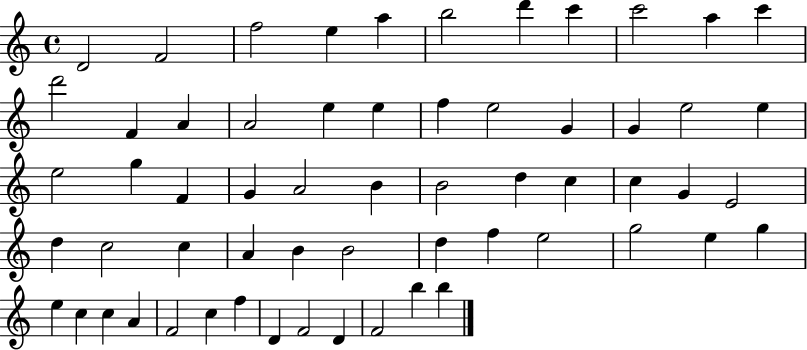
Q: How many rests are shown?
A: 0